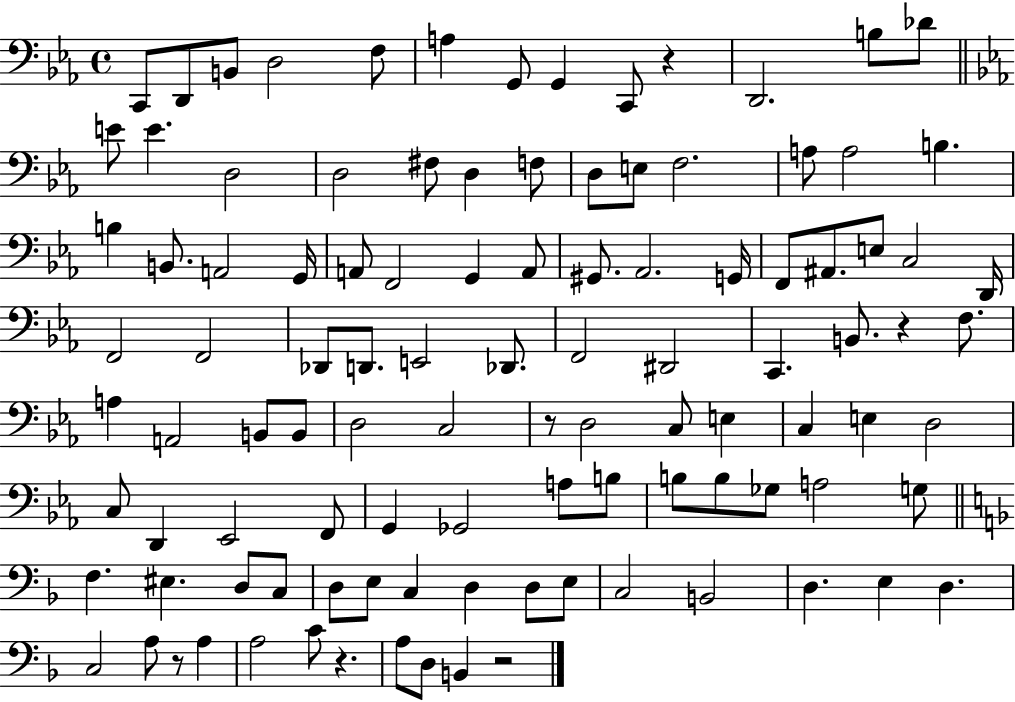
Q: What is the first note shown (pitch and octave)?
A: C2